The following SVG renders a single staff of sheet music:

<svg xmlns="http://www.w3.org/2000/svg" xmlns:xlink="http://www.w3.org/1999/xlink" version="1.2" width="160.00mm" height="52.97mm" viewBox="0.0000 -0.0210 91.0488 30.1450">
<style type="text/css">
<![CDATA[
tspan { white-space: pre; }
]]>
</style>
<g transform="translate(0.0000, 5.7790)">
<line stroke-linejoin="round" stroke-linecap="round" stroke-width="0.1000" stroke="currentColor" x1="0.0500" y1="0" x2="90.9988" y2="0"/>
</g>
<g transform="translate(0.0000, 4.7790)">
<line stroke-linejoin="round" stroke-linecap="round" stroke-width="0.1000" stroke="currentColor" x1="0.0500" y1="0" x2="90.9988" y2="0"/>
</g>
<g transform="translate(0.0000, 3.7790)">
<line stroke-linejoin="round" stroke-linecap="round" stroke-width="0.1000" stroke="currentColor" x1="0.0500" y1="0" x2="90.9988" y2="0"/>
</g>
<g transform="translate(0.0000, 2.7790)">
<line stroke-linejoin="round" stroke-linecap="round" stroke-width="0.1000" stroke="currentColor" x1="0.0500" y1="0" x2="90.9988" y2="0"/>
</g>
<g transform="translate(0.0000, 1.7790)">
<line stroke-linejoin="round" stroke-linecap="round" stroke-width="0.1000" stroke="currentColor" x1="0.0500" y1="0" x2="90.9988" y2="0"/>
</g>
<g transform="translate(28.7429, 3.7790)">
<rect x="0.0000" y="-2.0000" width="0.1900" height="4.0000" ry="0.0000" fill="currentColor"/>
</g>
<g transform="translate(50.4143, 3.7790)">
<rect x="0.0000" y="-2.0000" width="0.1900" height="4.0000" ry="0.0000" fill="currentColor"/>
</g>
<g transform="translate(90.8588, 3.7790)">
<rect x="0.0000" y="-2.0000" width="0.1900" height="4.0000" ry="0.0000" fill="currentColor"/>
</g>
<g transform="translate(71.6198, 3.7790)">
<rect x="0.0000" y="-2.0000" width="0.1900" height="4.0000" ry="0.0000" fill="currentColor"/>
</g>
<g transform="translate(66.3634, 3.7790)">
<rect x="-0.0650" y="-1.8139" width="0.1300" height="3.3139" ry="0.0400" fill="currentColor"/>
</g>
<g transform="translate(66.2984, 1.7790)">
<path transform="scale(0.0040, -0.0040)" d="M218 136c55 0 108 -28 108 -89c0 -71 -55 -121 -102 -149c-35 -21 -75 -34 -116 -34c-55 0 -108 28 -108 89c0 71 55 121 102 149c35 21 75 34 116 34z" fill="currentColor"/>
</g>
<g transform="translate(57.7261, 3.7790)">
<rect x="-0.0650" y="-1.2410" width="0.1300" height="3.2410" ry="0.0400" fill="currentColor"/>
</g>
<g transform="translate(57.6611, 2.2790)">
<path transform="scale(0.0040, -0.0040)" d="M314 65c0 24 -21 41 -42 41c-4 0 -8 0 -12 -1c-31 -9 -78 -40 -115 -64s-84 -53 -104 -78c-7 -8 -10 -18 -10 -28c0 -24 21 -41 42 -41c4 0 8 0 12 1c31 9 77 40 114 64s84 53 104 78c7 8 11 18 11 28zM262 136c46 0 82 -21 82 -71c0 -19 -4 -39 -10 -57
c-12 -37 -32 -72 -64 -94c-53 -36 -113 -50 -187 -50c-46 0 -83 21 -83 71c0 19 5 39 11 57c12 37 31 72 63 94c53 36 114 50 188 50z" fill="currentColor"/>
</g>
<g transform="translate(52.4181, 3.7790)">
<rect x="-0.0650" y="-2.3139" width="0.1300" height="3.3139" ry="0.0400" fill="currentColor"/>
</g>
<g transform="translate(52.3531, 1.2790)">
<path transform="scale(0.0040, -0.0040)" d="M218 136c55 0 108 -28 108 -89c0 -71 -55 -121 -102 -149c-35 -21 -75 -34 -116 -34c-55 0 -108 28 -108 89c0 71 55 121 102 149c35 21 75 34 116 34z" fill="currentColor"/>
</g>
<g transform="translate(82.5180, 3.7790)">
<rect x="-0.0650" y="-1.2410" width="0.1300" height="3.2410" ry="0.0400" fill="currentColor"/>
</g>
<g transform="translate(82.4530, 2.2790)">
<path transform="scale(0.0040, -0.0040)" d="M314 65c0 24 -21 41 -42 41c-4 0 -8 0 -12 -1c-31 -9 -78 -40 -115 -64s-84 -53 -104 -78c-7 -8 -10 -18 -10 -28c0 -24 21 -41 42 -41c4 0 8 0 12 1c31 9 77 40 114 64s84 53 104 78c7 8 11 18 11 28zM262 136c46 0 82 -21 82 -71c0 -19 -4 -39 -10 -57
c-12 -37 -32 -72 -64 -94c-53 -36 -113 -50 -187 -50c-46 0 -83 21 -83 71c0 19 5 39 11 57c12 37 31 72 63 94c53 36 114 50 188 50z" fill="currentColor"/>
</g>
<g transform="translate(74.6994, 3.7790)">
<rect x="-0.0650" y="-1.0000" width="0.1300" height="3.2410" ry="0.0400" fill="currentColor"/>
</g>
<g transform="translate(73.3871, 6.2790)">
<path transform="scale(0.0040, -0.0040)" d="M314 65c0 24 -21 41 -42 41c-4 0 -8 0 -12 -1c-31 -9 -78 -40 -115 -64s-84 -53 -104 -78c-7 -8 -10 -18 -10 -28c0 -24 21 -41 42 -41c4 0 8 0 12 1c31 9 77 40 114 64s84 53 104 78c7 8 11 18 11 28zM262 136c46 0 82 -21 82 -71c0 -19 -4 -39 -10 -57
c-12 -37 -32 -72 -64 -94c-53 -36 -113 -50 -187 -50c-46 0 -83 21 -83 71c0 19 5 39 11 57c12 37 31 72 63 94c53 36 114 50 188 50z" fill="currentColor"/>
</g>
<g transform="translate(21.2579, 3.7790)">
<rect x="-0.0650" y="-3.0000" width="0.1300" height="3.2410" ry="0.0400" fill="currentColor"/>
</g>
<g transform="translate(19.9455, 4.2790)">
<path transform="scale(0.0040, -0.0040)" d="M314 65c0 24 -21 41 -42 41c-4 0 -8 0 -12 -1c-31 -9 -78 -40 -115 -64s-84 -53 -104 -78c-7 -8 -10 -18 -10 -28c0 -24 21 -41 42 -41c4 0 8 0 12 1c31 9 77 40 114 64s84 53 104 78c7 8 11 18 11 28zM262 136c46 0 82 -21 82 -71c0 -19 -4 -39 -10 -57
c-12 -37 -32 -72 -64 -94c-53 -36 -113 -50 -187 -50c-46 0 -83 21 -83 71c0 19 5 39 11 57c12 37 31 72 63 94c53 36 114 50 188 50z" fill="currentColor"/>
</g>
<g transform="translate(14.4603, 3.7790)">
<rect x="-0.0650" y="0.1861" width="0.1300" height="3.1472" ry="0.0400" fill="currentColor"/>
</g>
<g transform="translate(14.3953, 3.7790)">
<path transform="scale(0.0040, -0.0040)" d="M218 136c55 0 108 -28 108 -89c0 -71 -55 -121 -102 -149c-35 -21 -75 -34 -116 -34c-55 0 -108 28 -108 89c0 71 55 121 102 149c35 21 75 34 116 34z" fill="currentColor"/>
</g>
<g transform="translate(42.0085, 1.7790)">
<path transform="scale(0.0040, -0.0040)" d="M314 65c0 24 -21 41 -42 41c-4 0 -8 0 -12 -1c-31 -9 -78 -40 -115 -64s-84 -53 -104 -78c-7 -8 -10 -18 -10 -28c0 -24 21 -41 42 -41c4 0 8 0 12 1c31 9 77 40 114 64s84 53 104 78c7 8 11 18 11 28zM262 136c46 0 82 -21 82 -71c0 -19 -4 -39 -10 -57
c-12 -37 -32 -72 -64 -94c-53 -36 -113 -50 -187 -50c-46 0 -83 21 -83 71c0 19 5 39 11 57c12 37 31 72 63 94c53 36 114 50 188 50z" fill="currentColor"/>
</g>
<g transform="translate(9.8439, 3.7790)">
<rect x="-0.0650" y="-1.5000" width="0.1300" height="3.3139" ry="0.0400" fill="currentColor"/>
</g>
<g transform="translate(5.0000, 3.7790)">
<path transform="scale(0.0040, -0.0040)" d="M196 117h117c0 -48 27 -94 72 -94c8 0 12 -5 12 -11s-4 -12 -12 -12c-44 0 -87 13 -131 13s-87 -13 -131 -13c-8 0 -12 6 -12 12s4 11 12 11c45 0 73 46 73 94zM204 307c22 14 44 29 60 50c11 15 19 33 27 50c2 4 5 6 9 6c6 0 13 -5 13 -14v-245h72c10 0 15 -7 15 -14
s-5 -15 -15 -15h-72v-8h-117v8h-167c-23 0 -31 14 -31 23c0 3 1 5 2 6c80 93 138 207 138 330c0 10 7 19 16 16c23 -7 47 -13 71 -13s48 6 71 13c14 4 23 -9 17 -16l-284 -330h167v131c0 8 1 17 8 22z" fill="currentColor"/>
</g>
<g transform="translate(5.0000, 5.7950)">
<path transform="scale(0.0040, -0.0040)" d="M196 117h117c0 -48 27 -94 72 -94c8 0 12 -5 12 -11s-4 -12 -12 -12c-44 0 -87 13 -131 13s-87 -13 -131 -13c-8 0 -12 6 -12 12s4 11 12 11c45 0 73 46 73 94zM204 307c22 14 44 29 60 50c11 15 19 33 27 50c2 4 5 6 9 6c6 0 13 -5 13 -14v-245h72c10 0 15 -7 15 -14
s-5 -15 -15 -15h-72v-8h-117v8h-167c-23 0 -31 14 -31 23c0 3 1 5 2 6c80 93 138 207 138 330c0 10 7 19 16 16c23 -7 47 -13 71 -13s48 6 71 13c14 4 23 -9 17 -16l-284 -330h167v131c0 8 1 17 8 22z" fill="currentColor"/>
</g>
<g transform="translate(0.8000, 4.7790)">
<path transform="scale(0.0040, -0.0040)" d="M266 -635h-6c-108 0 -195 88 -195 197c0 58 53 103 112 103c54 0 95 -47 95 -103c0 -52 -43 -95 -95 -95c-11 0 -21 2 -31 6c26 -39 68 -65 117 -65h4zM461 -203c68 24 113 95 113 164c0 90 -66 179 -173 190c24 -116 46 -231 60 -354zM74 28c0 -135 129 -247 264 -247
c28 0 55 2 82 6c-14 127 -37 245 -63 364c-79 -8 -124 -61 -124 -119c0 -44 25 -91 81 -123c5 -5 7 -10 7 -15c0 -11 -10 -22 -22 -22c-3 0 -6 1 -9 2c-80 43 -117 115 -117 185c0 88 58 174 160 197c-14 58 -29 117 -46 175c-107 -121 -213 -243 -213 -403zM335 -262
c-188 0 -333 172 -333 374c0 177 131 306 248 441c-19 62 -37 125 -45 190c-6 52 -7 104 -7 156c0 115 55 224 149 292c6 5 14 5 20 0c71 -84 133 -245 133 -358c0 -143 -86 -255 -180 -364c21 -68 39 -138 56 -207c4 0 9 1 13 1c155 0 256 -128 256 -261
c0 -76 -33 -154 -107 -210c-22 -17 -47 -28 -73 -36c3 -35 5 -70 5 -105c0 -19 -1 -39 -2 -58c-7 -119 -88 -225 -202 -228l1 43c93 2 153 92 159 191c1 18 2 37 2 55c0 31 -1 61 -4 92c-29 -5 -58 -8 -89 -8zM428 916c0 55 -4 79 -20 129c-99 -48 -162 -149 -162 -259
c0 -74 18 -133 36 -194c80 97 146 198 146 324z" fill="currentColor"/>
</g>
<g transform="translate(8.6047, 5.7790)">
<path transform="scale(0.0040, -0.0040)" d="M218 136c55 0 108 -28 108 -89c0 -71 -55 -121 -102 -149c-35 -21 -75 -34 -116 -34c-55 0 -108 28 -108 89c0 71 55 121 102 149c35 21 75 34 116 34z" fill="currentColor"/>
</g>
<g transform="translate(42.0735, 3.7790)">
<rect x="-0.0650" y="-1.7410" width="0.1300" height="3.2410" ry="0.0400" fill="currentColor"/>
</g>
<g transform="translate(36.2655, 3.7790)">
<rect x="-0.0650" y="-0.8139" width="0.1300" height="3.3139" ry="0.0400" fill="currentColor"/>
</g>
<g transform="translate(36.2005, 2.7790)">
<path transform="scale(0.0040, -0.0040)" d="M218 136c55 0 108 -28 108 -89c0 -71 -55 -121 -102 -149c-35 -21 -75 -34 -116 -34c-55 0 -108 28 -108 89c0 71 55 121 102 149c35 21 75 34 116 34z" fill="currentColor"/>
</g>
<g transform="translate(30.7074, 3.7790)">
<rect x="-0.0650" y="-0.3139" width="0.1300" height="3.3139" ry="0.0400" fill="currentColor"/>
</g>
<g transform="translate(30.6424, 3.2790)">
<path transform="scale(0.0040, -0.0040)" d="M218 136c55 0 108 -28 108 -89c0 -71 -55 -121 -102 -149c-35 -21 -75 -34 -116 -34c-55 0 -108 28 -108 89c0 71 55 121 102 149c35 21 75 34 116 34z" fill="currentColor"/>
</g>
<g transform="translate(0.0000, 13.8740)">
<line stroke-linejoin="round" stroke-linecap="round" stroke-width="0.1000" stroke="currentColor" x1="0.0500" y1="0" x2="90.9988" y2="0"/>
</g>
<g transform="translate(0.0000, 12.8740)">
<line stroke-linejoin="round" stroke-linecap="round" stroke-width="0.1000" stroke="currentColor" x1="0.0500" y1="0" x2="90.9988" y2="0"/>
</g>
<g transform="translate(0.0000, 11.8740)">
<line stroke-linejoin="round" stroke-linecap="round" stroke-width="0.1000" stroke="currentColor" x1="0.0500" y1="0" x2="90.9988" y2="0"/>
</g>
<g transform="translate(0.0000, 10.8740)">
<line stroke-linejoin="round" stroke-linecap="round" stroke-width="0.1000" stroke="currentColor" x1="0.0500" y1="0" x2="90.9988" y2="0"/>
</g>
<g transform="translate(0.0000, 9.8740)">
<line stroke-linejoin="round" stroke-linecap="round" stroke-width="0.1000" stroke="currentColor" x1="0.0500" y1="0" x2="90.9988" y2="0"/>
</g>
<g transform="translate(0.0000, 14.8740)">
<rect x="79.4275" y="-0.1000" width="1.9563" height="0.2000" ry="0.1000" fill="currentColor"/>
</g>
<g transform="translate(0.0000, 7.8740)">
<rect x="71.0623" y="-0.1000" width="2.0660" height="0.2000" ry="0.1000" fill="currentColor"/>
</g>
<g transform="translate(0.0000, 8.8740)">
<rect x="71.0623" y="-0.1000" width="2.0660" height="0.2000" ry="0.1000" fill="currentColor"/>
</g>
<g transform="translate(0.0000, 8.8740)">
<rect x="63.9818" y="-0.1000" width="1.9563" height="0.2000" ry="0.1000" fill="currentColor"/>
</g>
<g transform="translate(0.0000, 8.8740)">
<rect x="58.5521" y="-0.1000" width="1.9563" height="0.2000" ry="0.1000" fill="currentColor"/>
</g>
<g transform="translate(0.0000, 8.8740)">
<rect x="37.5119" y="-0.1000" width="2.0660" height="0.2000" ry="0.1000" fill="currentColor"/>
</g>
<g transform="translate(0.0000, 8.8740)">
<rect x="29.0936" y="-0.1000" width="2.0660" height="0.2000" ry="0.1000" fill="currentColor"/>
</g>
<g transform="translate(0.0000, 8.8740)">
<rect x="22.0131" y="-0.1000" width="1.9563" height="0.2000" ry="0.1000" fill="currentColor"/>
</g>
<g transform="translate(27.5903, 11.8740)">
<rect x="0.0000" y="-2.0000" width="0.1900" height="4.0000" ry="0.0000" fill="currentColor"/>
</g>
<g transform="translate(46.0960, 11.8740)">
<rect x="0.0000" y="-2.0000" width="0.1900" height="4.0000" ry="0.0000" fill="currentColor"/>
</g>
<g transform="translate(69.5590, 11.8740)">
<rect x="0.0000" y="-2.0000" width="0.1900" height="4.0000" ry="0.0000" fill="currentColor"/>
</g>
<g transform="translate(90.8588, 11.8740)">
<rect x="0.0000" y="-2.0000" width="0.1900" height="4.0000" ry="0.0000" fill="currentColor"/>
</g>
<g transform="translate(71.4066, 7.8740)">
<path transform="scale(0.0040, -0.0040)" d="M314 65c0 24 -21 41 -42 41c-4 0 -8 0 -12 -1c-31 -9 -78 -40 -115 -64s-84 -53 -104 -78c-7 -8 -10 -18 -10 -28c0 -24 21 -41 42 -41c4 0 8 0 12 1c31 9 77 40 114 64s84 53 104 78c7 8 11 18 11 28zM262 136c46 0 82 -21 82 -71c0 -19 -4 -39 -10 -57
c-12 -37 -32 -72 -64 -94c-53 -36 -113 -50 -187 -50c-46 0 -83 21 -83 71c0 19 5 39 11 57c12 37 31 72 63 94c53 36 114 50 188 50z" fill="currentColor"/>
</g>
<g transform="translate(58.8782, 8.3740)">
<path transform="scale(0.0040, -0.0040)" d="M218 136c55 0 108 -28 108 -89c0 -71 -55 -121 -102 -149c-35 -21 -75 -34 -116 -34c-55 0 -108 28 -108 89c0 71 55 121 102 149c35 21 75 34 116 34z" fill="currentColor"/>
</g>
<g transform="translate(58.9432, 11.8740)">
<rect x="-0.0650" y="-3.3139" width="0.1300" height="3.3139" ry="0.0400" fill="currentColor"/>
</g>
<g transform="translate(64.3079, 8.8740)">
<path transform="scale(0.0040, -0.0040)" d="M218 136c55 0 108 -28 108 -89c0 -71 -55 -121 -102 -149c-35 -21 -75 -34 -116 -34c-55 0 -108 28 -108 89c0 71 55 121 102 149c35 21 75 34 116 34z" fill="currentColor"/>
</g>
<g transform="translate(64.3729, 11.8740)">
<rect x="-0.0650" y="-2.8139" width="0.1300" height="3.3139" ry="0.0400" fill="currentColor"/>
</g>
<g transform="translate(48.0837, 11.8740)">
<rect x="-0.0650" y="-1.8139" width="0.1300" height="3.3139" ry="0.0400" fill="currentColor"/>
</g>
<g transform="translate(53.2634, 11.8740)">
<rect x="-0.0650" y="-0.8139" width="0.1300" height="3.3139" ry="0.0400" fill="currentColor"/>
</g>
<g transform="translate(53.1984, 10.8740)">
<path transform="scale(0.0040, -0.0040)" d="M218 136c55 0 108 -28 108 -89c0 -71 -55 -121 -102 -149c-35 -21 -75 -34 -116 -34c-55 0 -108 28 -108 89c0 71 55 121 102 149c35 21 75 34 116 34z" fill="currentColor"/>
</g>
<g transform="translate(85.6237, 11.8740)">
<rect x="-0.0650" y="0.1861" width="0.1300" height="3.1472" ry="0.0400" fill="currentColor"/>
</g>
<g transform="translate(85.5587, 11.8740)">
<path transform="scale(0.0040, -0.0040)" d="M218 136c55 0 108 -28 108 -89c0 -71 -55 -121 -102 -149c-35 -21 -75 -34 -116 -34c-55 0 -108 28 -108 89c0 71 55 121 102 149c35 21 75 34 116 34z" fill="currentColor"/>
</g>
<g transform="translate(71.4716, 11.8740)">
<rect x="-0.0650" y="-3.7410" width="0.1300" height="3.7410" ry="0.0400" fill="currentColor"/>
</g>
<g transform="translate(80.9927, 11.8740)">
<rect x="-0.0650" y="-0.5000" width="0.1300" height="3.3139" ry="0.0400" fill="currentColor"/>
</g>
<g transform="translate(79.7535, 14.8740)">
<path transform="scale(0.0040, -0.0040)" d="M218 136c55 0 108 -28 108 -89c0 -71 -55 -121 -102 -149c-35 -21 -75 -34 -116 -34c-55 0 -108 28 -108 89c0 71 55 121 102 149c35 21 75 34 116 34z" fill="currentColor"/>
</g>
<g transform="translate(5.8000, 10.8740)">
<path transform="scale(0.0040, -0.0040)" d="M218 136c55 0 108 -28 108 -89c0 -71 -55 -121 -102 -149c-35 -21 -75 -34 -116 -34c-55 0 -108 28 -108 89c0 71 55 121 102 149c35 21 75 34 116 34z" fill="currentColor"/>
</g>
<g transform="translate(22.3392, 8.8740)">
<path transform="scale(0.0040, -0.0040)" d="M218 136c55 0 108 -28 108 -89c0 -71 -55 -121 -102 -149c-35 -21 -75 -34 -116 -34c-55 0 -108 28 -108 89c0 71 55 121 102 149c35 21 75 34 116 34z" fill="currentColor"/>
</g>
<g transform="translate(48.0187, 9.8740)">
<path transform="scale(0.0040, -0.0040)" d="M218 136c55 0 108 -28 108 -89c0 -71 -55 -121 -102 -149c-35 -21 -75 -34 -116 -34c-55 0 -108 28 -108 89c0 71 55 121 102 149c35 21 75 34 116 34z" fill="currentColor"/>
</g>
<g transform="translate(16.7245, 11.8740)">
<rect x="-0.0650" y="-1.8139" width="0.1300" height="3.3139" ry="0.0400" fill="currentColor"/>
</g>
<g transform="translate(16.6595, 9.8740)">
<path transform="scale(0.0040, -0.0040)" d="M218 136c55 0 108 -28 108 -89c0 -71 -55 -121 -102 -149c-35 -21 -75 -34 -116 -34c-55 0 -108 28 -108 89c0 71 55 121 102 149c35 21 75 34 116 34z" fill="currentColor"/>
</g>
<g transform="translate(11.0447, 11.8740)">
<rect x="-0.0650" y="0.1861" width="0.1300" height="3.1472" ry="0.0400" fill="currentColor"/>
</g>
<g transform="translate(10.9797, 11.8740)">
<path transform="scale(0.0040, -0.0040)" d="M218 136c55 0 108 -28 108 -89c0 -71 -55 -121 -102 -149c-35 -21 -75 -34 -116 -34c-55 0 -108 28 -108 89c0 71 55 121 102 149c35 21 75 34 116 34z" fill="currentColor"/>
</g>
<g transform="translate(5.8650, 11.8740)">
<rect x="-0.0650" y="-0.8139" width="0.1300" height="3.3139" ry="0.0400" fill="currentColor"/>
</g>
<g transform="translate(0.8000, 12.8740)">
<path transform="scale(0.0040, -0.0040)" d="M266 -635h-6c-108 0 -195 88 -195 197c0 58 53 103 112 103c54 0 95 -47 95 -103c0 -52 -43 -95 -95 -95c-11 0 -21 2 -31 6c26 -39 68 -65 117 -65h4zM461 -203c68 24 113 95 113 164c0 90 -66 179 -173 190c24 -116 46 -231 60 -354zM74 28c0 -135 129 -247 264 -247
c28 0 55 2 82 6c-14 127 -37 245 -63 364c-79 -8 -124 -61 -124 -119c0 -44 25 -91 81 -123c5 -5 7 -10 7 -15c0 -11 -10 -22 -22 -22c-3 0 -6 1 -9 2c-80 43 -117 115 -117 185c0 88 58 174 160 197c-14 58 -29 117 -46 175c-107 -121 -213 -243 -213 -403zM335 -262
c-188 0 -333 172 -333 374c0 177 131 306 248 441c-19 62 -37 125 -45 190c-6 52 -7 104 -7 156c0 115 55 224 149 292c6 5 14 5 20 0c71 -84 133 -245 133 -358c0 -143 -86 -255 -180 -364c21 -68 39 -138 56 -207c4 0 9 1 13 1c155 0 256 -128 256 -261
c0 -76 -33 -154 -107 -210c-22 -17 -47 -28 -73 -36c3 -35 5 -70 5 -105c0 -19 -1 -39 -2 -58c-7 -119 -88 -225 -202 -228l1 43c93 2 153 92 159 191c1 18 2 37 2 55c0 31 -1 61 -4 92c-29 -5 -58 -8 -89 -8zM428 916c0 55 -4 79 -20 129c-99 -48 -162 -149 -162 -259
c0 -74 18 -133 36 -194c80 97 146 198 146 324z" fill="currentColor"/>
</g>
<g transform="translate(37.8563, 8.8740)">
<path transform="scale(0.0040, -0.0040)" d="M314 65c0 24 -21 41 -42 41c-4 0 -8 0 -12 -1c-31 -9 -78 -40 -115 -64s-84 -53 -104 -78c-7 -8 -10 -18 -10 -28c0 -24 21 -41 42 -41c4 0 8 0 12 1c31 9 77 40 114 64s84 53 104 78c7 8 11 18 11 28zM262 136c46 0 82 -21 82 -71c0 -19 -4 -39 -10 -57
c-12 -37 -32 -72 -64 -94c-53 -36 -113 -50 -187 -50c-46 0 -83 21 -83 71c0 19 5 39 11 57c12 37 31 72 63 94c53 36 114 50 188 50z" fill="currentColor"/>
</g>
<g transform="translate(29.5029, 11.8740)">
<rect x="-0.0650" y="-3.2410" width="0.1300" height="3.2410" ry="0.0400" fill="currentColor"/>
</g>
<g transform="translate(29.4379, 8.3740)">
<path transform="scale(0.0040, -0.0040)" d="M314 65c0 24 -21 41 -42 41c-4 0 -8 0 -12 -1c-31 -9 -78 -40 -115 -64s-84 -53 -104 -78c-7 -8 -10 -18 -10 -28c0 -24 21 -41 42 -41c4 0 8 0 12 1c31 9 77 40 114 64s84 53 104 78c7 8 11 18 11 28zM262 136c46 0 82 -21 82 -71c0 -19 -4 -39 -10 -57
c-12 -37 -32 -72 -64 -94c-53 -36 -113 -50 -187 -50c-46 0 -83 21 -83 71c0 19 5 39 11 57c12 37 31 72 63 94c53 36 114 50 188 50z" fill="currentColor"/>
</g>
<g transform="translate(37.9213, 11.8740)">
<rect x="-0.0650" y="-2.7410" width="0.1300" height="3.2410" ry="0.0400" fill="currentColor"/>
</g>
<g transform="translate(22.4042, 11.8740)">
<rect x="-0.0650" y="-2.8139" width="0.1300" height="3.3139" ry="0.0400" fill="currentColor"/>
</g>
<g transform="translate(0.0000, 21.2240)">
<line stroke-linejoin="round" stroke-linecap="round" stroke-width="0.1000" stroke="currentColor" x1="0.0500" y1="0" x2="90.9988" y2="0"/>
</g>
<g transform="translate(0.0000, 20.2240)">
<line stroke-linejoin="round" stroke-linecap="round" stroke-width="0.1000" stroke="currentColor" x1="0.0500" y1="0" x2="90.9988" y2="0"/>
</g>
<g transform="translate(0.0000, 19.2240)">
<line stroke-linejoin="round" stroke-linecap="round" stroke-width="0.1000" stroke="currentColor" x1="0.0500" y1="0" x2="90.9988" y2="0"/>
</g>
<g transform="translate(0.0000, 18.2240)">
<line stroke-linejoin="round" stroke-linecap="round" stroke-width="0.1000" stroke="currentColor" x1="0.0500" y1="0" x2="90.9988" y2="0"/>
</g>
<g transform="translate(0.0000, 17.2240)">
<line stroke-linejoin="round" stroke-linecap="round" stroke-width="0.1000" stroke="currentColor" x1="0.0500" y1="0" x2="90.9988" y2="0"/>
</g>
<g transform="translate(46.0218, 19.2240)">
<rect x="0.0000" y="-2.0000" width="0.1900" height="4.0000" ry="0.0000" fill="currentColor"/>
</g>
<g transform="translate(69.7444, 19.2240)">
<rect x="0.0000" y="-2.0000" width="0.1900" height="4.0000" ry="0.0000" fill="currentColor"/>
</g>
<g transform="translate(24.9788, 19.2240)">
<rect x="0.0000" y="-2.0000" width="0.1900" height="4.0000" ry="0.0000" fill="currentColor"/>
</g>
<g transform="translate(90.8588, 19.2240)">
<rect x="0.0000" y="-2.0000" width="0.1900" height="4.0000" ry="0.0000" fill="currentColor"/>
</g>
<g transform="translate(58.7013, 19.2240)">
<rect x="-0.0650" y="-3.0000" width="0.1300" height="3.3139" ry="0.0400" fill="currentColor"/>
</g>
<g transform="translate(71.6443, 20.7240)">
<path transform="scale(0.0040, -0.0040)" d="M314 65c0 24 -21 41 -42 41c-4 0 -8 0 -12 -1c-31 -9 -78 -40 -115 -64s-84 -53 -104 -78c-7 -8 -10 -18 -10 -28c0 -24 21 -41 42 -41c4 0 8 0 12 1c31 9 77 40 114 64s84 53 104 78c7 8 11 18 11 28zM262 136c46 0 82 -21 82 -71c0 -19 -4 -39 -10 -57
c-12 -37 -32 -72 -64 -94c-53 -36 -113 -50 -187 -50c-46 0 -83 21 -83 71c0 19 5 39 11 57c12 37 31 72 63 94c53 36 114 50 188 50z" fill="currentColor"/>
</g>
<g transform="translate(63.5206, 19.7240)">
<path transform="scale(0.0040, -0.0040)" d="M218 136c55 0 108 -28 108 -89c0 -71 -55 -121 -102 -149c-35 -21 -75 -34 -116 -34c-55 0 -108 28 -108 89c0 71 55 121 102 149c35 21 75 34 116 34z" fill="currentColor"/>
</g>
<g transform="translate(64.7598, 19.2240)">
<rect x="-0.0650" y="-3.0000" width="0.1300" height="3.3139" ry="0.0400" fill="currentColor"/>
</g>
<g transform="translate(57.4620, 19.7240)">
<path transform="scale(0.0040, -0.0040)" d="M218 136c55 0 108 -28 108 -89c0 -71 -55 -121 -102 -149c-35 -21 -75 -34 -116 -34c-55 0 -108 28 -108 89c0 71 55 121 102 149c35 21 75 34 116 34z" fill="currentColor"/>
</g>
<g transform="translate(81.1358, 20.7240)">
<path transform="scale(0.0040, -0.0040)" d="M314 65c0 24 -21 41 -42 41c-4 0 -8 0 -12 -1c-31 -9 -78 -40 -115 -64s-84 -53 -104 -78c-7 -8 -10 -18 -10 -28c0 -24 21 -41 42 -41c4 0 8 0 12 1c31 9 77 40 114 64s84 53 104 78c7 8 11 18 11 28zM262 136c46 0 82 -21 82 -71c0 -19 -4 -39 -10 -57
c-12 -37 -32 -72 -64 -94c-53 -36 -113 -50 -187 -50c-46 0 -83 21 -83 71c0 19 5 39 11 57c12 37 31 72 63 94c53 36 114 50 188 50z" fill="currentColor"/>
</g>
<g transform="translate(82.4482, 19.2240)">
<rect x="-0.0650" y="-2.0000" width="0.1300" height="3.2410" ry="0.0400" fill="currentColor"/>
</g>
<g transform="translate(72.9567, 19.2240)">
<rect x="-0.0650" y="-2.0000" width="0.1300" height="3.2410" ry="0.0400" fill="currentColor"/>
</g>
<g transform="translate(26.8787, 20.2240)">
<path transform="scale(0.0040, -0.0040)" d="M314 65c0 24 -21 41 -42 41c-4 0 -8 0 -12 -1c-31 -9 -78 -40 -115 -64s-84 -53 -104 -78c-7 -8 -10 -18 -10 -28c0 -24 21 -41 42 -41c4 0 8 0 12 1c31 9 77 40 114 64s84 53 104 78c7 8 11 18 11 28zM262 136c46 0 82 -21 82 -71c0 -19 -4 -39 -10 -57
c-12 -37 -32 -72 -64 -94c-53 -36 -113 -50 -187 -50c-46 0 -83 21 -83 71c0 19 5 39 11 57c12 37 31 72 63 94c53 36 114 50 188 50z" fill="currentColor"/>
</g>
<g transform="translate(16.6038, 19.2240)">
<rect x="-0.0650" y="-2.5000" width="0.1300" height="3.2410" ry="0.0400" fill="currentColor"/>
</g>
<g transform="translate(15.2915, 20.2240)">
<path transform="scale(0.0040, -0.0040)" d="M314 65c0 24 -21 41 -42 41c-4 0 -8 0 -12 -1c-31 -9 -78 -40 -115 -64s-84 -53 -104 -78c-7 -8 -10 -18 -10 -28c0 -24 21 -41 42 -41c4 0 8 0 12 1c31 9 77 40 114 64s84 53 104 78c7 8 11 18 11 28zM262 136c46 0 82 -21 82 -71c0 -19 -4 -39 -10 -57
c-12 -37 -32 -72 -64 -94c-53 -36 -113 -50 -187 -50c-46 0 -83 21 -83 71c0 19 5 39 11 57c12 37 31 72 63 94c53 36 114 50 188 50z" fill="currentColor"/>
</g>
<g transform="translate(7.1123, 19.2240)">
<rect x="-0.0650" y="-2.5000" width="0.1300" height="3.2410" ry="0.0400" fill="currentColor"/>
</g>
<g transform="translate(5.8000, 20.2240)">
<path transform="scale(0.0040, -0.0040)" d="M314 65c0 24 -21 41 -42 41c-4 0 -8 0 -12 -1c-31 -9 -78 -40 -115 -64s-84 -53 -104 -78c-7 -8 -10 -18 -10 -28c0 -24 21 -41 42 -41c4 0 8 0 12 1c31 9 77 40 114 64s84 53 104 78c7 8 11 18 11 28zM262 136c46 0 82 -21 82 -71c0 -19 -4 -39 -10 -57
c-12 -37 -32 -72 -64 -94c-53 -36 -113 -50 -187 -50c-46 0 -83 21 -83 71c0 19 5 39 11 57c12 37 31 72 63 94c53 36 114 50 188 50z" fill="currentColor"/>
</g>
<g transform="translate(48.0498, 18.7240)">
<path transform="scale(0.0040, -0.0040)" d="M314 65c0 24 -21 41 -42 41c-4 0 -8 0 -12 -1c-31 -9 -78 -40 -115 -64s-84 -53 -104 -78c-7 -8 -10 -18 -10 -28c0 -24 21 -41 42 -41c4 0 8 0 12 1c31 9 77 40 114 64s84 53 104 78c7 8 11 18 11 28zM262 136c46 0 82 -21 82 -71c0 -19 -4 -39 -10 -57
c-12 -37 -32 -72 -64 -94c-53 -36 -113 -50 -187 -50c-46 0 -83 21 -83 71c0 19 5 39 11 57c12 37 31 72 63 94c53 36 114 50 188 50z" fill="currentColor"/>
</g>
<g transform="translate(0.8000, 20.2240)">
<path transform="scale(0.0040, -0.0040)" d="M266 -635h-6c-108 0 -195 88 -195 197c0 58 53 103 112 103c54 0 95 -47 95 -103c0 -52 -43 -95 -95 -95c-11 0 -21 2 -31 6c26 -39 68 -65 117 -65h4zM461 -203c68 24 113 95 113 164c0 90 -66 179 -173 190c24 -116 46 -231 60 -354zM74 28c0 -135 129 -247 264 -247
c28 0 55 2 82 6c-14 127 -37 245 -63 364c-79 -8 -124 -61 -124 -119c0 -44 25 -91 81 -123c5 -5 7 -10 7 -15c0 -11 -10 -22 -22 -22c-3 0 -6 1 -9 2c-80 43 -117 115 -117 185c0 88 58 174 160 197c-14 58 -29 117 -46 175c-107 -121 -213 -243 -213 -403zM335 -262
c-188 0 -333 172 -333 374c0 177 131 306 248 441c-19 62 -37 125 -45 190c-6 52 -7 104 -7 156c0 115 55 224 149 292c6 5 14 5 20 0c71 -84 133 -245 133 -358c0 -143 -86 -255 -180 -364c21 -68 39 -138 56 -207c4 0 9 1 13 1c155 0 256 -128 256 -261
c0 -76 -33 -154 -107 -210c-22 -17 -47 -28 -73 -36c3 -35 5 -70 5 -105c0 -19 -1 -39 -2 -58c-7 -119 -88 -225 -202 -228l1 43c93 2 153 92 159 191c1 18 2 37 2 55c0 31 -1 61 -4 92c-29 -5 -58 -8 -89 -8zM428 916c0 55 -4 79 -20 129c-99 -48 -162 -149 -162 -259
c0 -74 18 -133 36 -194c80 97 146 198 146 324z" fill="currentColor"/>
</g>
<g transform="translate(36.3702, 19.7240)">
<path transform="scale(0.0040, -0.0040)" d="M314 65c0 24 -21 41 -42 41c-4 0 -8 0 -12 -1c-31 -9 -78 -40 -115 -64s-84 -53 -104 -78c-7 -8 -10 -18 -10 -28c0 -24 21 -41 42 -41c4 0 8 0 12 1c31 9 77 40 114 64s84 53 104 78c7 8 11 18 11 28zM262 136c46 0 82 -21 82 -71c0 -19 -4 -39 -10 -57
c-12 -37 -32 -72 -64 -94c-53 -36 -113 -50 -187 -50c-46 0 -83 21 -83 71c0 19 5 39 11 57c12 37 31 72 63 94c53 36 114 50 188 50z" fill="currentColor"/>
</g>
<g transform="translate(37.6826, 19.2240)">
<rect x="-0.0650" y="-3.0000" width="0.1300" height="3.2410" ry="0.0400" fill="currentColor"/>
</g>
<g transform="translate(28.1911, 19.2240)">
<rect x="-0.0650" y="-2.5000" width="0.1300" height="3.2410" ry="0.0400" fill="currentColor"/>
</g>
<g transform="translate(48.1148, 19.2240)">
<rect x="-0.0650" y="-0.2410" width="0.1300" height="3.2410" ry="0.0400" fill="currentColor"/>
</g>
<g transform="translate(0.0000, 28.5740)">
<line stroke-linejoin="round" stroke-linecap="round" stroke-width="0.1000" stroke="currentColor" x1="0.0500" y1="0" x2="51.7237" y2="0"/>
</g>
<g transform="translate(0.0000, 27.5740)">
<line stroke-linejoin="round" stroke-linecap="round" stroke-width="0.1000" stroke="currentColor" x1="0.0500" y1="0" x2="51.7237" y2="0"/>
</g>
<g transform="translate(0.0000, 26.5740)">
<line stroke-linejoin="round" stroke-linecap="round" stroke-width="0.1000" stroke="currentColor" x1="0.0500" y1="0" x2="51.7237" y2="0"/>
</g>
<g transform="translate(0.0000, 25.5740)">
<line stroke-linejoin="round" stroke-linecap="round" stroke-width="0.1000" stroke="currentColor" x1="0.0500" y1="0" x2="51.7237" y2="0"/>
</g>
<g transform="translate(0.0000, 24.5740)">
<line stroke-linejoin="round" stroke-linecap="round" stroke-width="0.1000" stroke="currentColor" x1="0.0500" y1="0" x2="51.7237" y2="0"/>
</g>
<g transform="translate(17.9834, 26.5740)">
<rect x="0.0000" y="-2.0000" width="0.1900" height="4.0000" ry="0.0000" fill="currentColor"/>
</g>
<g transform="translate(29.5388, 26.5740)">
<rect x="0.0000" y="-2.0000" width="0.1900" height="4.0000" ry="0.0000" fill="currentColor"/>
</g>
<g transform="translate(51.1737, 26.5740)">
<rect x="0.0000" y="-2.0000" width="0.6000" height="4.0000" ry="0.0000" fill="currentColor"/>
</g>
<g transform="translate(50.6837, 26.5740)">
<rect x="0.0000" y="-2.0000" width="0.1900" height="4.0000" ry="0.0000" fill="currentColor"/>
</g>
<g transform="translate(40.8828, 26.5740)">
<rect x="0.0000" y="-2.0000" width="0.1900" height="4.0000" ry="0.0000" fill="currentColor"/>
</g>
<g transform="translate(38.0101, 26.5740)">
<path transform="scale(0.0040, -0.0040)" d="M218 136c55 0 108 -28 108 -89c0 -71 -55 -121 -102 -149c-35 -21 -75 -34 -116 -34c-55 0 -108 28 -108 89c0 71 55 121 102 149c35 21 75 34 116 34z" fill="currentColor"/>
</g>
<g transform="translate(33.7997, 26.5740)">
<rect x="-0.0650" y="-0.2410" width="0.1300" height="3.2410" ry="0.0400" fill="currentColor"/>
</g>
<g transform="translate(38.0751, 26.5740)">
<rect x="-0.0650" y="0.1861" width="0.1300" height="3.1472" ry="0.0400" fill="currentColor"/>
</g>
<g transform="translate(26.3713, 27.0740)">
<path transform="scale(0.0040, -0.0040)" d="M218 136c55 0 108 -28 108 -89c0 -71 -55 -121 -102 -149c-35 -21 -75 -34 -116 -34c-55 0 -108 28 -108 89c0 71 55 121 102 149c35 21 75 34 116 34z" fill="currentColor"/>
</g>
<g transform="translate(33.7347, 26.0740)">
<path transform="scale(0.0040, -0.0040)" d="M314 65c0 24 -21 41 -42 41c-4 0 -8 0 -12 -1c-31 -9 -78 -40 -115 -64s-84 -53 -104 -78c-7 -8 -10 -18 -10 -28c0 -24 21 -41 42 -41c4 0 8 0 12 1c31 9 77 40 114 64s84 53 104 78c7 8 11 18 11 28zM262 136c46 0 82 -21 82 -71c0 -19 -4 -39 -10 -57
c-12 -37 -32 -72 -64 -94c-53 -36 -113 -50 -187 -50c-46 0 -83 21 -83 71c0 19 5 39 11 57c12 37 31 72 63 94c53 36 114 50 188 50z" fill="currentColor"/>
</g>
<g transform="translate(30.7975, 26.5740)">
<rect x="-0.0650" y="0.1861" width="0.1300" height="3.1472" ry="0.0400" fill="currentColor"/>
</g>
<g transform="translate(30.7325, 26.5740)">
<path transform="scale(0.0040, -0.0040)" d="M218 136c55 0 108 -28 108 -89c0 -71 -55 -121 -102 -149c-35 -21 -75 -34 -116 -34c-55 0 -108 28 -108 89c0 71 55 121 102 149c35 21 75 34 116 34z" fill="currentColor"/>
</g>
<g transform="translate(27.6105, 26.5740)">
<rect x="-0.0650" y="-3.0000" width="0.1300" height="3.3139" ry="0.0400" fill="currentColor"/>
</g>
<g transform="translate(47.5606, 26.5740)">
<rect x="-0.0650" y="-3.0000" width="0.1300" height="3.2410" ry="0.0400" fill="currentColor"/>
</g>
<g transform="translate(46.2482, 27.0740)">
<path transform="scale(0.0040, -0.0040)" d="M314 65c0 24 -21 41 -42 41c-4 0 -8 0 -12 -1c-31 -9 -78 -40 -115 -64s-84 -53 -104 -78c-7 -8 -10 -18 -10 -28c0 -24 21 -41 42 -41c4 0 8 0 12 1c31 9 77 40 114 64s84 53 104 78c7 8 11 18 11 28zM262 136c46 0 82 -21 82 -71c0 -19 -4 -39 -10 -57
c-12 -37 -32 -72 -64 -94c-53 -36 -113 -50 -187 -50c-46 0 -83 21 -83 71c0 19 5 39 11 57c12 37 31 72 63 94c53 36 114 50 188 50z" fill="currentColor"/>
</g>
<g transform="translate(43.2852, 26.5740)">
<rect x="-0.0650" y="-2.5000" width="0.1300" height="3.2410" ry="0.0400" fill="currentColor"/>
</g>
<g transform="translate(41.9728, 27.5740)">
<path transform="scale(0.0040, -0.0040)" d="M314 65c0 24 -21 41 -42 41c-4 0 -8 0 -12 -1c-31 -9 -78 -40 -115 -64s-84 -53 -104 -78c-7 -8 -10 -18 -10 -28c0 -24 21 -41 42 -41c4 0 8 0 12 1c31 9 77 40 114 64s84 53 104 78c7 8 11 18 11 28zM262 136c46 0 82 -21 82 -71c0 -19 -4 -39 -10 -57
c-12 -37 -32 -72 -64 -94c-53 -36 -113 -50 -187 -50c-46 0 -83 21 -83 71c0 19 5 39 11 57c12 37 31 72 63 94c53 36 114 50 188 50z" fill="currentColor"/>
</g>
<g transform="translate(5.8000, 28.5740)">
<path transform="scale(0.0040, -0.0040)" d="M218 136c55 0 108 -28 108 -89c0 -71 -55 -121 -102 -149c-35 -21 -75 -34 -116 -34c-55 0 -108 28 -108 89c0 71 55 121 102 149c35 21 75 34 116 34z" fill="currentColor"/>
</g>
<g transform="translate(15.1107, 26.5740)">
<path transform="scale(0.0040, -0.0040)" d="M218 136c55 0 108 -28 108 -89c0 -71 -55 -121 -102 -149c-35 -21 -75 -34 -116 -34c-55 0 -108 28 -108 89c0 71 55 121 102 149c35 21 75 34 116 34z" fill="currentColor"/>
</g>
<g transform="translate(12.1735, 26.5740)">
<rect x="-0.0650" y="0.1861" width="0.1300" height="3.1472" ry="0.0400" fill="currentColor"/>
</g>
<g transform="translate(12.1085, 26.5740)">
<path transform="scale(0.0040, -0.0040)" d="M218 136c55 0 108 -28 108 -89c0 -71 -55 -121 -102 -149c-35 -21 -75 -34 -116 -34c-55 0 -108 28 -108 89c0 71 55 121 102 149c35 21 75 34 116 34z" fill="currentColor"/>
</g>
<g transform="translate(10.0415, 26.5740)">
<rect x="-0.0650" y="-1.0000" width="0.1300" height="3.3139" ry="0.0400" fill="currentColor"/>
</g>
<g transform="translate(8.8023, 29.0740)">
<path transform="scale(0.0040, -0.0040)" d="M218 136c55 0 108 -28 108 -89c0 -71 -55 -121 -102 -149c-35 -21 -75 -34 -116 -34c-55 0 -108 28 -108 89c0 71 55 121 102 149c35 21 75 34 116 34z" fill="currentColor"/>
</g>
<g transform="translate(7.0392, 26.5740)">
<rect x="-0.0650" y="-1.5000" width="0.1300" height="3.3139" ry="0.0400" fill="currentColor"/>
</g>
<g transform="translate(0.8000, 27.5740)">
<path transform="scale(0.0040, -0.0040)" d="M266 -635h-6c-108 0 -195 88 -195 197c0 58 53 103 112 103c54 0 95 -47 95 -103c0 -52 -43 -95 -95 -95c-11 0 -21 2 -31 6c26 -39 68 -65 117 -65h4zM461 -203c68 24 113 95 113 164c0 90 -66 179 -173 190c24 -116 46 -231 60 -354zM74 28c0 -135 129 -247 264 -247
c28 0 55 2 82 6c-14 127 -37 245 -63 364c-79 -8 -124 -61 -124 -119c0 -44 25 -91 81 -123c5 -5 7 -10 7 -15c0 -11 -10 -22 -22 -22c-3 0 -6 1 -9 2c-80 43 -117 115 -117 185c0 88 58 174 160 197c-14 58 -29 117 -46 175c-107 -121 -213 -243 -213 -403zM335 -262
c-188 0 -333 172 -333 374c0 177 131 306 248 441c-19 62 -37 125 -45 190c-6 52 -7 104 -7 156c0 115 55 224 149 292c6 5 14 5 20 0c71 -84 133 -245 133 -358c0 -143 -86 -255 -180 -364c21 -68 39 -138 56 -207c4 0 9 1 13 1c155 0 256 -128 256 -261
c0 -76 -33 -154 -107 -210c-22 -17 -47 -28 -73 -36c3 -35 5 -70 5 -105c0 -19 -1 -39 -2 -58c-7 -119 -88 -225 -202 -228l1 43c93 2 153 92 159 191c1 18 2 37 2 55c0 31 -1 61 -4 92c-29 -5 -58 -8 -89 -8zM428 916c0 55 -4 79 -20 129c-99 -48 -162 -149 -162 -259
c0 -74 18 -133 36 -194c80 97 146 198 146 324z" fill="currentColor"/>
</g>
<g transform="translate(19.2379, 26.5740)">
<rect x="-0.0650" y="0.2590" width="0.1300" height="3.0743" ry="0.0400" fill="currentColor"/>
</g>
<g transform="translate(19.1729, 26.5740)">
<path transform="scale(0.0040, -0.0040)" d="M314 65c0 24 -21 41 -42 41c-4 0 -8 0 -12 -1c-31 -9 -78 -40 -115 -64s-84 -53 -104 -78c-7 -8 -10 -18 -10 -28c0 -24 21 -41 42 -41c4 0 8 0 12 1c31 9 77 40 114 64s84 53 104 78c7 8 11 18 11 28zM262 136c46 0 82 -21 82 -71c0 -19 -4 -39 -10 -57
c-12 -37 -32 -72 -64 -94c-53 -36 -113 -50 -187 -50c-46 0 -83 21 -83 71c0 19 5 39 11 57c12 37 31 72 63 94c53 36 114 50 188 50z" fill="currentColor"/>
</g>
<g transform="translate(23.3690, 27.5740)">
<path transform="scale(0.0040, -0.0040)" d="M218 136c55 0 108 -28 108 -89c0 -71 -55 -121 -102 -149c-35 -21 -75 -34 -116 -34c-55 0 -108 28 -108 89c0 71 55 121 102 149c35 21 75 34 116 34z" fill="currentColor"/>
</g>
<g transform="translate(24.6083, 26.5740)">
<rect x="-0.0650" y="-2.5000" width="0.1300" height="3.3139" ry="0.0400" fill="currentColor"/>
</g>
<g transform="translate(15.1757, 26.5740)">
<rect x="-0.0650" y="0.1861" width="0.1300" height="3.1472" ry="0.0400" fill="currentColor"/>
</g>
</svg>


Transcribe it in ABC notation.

X:1
T:
M:4/4
L:1/8
K:C
E2 B2 A4 | c2 d2 f4 | g2 e4 f2 | D4 e4 |
d2 B2 f2 a2 | b4 a4 | f2 d2 b2 a2 | c'4 C2 B2 |
G4 G4 | G4 A4 | c4 A2 A2 | F4 F4 |
E2 D2 B2 B2 | B4 G2 A2 | B2 c4 B2 | G4 A4 |]